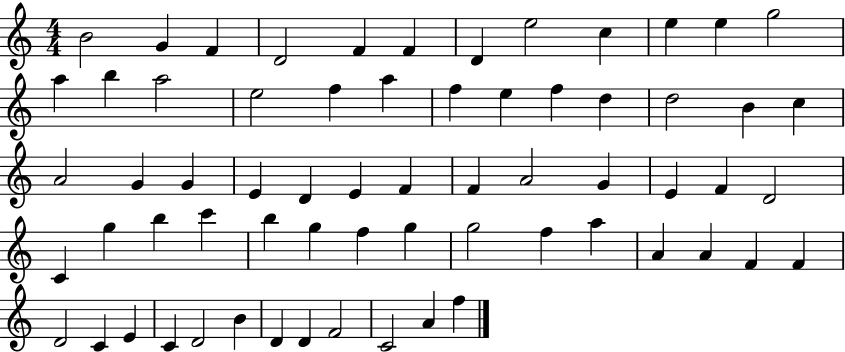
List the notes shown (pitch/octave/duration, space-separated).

B4/h G4/q F4/q D4/h F4/q F4/q D4/q E5/h C5/q E5/q E5/q G5/h A5/q B5/q A5/h E5/h F5/q A5/q F5/q E5/q F5/q D5/q D5/h B4/q C5/q A4/h G4/q G4/q E4/q D4/q E4/q F4/q F4/q A4/h G4/q E4/q F4/q D4/h C4/q G5/q B5/q C6/q B5/q G5/q F5/q G5/q G5/h F5/q A5/q A4/q A4/q F4/q F4/q D4/h C4/q E4/q C4/q D4/h B4/q D4/q D4/q F4/h C4/h A4/q F5/q